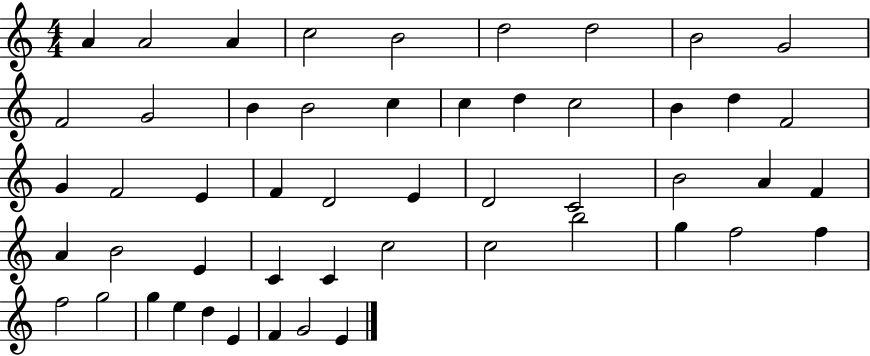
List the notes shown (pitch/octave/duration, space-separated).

A4/q A4/h A4/q C5/h B4/h D5/h D5/h B4/h G4/h F4/h G4/h B4/q B4/h C5/q C5/q D5/q C5/h B4/q D5/q F4/h G4/q F4/h E4/q F4/q D4/h E4/q D4/h C4/h B4/h A4/q F4/q A4/q B4/h E4/q C4/q C4/q C5/h C5/h B5/h G5/q F5/h F5/q F5/h G5/h G5/q E5/q D5/q E4/q F4/q G4/h E4/q